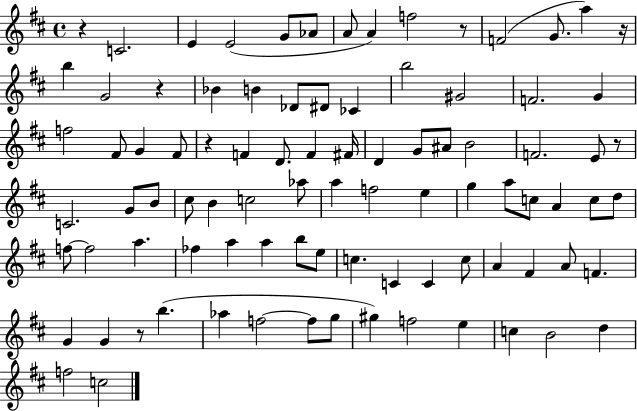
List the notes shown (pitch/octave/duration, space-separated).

R/q C4/h. E4/q E4/h G4/e Ab4/e A4/e A4/q F5/h R/e F4/h G4/e. A5/q R/s B5/q G4/h R/q Bb4/q B4/q Db4/e D#4/e Cb4/q B5/h G#4/h F4/h. G4/q F5/h F#4/e G4/q F#4/e R/q F4/q D4/e. F4/q F#4/s D4/q G4/e A#4/e B4/h F4/h. E4/e R/e C4/h. G4/e B4/e C#5/e B4/q C5/h Ab5/e A5/q F5/h E5/q G5/q A5/e C5/e A4/q C5/e D5/e F5/e F5/h A5/q. Fb5/q A5/q A5/q B5/e E5/e C5/q. C4/q C4/q C5/e A4/q F#4/q A4/e F4/q. G4/q G4/q R/e B5/q. Ab5/q F5/h F5/e G5/e G#5/q F5/h E5/q C5/q B4/h D5/q F5/h C5/h